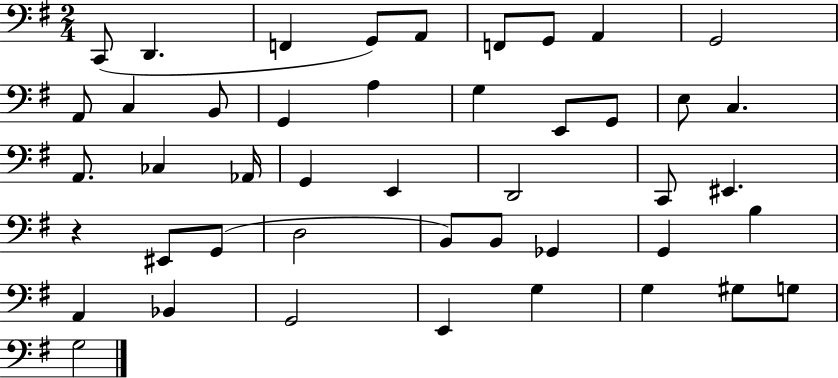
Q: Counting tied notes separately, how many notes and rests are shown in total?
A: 45